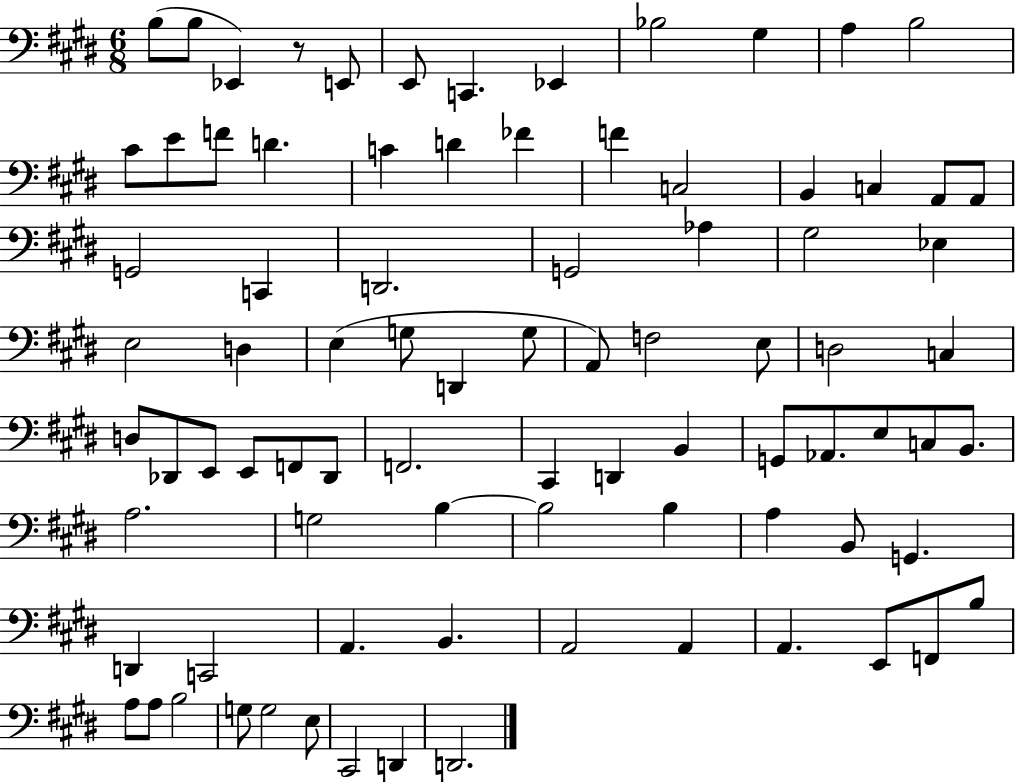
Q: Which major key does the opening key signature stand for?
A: E major